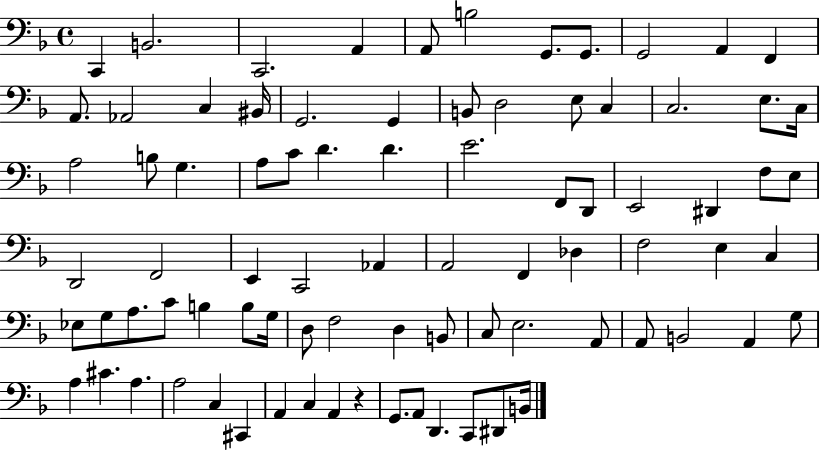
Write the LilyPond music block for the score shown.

{
  \clef bass
  \time 4/4
  \defaultTimeSignature
  \key f \major
  c,4 b,2. | c,2. a,4 | a,8 b2 g,8. g,8. | g,2 a,4 f,4 | \break a,8. aes,2 c4 bis,16 | g,2. g,4 | b,8 d2 e8 c4 | c2. e8. c16 | \break a2 b8 g4. | a8 c'8 d'4. d'4. | e'2. f,8 d,8 | e,2 dis,4 f8 e8 | \break d,2 f,2 | e,4 c,2 aes,4 | a,2 f,4 des4 | f2 e4 c4 | \break ees8 g8 a8. c'8 b4 b8 g16 | d8 f2 d4 b,8 | c8 e2. a,8 | a,8 b,2 a,4 g8 | \break a4 cis'4. a4. | a2 c4 cis,4 | a,4 c4 a,4 r4 | g,8. a,8 d,4. c,8 dis,8 b,16 | \break \bar "|."
}